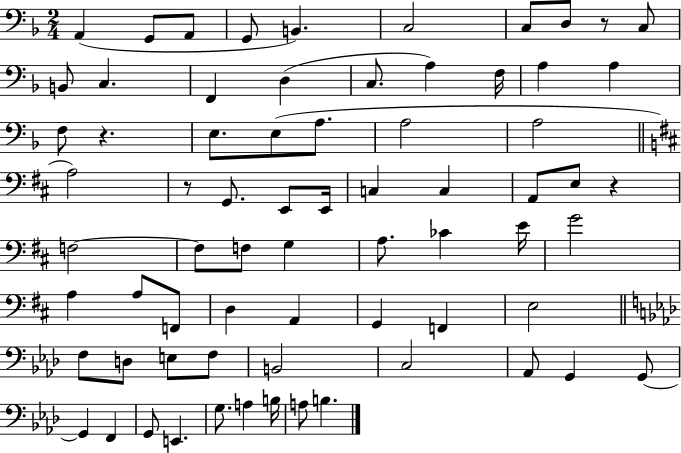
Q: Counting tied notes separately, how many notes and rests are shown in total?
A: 70